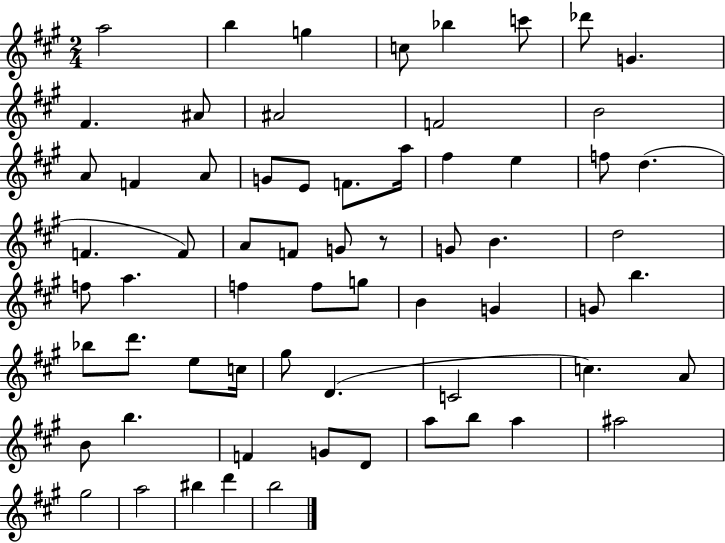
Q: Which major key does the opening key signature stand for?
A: A major